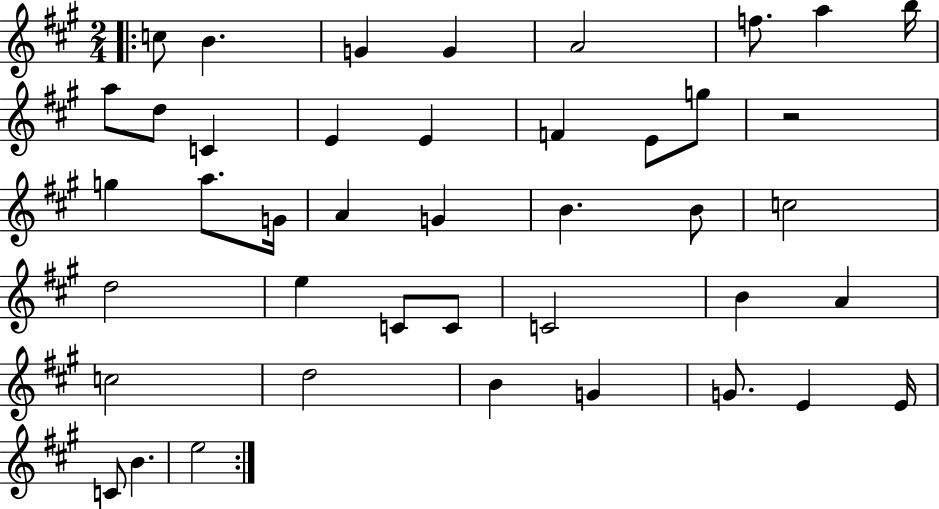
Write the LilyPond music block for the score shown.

{
  \clef treble
  \numericTimeSignature
  \time 2/4
  \key a \major
  \repeat volta 2 { \bar ".|:" c''8 b'4. | g'4 g'4 | a'2 | f''8. a''4 b''16 | \break a''8 d''8 c'4 | e'4 e'4 | f'4 e'8 g''8 | r2 | \break g''4 a''8. g'16 | a'4 g'4 | b'4. b'8 | c''2 | \break d''2 | e''4 c'8 c'8 | c'2 | b'4 a'4 | \break c''2 | d''2 | b'4 g'4 | g'8. e'4 e'16 | \break c'8 b'4. | e''2 | }
}